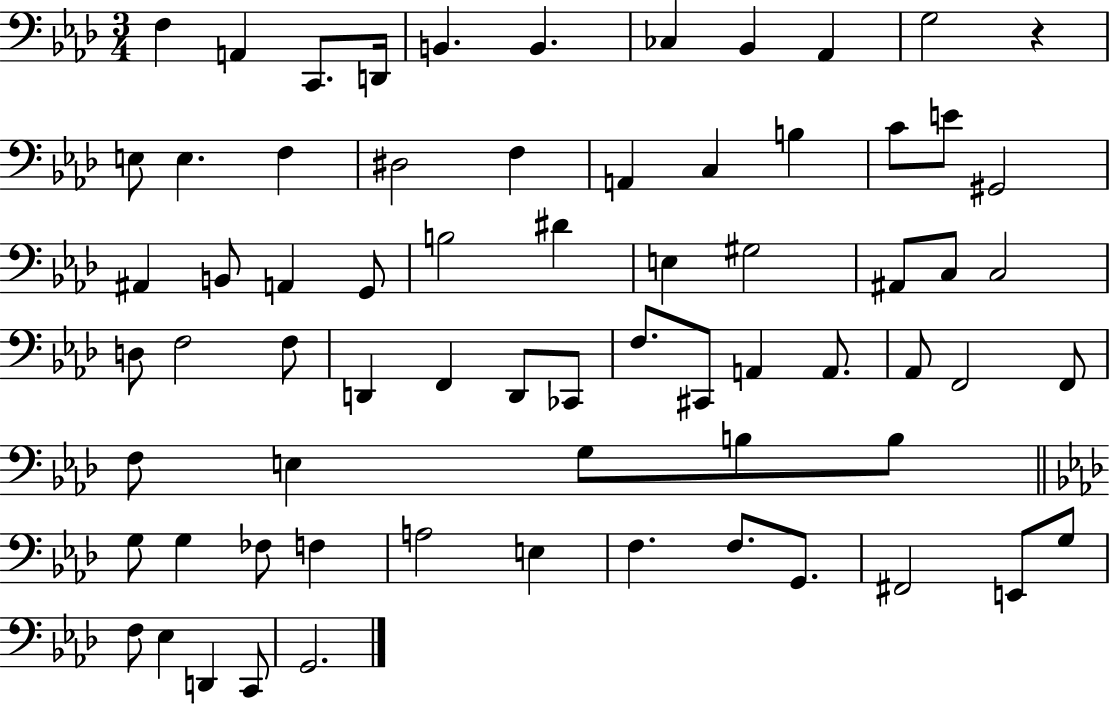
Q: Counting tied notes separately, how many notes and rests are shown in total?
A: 69